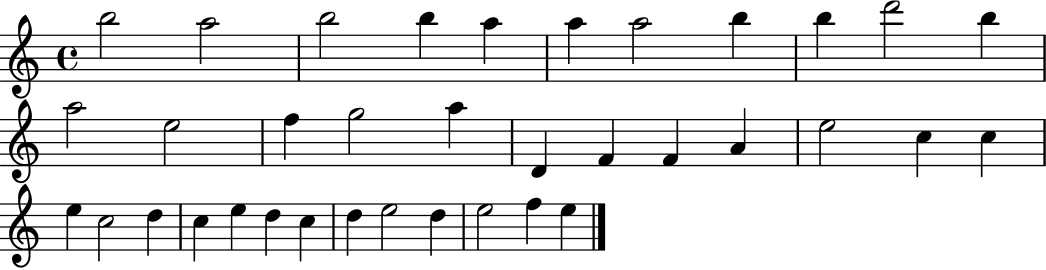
B5/h A5/h B5/h B5/q A5/q A5/q A5/h B5/q B5/q D6/h B5/q A5/h E5/h F5/q G5/h A5/q D4/q F4/q F4/q A4/q E5/h C5/q C5/q E5/q C5/h D5/q C5/q E5/q D5/q C5/q D5/q E5/h D5/q E5/h F5/q E5/q